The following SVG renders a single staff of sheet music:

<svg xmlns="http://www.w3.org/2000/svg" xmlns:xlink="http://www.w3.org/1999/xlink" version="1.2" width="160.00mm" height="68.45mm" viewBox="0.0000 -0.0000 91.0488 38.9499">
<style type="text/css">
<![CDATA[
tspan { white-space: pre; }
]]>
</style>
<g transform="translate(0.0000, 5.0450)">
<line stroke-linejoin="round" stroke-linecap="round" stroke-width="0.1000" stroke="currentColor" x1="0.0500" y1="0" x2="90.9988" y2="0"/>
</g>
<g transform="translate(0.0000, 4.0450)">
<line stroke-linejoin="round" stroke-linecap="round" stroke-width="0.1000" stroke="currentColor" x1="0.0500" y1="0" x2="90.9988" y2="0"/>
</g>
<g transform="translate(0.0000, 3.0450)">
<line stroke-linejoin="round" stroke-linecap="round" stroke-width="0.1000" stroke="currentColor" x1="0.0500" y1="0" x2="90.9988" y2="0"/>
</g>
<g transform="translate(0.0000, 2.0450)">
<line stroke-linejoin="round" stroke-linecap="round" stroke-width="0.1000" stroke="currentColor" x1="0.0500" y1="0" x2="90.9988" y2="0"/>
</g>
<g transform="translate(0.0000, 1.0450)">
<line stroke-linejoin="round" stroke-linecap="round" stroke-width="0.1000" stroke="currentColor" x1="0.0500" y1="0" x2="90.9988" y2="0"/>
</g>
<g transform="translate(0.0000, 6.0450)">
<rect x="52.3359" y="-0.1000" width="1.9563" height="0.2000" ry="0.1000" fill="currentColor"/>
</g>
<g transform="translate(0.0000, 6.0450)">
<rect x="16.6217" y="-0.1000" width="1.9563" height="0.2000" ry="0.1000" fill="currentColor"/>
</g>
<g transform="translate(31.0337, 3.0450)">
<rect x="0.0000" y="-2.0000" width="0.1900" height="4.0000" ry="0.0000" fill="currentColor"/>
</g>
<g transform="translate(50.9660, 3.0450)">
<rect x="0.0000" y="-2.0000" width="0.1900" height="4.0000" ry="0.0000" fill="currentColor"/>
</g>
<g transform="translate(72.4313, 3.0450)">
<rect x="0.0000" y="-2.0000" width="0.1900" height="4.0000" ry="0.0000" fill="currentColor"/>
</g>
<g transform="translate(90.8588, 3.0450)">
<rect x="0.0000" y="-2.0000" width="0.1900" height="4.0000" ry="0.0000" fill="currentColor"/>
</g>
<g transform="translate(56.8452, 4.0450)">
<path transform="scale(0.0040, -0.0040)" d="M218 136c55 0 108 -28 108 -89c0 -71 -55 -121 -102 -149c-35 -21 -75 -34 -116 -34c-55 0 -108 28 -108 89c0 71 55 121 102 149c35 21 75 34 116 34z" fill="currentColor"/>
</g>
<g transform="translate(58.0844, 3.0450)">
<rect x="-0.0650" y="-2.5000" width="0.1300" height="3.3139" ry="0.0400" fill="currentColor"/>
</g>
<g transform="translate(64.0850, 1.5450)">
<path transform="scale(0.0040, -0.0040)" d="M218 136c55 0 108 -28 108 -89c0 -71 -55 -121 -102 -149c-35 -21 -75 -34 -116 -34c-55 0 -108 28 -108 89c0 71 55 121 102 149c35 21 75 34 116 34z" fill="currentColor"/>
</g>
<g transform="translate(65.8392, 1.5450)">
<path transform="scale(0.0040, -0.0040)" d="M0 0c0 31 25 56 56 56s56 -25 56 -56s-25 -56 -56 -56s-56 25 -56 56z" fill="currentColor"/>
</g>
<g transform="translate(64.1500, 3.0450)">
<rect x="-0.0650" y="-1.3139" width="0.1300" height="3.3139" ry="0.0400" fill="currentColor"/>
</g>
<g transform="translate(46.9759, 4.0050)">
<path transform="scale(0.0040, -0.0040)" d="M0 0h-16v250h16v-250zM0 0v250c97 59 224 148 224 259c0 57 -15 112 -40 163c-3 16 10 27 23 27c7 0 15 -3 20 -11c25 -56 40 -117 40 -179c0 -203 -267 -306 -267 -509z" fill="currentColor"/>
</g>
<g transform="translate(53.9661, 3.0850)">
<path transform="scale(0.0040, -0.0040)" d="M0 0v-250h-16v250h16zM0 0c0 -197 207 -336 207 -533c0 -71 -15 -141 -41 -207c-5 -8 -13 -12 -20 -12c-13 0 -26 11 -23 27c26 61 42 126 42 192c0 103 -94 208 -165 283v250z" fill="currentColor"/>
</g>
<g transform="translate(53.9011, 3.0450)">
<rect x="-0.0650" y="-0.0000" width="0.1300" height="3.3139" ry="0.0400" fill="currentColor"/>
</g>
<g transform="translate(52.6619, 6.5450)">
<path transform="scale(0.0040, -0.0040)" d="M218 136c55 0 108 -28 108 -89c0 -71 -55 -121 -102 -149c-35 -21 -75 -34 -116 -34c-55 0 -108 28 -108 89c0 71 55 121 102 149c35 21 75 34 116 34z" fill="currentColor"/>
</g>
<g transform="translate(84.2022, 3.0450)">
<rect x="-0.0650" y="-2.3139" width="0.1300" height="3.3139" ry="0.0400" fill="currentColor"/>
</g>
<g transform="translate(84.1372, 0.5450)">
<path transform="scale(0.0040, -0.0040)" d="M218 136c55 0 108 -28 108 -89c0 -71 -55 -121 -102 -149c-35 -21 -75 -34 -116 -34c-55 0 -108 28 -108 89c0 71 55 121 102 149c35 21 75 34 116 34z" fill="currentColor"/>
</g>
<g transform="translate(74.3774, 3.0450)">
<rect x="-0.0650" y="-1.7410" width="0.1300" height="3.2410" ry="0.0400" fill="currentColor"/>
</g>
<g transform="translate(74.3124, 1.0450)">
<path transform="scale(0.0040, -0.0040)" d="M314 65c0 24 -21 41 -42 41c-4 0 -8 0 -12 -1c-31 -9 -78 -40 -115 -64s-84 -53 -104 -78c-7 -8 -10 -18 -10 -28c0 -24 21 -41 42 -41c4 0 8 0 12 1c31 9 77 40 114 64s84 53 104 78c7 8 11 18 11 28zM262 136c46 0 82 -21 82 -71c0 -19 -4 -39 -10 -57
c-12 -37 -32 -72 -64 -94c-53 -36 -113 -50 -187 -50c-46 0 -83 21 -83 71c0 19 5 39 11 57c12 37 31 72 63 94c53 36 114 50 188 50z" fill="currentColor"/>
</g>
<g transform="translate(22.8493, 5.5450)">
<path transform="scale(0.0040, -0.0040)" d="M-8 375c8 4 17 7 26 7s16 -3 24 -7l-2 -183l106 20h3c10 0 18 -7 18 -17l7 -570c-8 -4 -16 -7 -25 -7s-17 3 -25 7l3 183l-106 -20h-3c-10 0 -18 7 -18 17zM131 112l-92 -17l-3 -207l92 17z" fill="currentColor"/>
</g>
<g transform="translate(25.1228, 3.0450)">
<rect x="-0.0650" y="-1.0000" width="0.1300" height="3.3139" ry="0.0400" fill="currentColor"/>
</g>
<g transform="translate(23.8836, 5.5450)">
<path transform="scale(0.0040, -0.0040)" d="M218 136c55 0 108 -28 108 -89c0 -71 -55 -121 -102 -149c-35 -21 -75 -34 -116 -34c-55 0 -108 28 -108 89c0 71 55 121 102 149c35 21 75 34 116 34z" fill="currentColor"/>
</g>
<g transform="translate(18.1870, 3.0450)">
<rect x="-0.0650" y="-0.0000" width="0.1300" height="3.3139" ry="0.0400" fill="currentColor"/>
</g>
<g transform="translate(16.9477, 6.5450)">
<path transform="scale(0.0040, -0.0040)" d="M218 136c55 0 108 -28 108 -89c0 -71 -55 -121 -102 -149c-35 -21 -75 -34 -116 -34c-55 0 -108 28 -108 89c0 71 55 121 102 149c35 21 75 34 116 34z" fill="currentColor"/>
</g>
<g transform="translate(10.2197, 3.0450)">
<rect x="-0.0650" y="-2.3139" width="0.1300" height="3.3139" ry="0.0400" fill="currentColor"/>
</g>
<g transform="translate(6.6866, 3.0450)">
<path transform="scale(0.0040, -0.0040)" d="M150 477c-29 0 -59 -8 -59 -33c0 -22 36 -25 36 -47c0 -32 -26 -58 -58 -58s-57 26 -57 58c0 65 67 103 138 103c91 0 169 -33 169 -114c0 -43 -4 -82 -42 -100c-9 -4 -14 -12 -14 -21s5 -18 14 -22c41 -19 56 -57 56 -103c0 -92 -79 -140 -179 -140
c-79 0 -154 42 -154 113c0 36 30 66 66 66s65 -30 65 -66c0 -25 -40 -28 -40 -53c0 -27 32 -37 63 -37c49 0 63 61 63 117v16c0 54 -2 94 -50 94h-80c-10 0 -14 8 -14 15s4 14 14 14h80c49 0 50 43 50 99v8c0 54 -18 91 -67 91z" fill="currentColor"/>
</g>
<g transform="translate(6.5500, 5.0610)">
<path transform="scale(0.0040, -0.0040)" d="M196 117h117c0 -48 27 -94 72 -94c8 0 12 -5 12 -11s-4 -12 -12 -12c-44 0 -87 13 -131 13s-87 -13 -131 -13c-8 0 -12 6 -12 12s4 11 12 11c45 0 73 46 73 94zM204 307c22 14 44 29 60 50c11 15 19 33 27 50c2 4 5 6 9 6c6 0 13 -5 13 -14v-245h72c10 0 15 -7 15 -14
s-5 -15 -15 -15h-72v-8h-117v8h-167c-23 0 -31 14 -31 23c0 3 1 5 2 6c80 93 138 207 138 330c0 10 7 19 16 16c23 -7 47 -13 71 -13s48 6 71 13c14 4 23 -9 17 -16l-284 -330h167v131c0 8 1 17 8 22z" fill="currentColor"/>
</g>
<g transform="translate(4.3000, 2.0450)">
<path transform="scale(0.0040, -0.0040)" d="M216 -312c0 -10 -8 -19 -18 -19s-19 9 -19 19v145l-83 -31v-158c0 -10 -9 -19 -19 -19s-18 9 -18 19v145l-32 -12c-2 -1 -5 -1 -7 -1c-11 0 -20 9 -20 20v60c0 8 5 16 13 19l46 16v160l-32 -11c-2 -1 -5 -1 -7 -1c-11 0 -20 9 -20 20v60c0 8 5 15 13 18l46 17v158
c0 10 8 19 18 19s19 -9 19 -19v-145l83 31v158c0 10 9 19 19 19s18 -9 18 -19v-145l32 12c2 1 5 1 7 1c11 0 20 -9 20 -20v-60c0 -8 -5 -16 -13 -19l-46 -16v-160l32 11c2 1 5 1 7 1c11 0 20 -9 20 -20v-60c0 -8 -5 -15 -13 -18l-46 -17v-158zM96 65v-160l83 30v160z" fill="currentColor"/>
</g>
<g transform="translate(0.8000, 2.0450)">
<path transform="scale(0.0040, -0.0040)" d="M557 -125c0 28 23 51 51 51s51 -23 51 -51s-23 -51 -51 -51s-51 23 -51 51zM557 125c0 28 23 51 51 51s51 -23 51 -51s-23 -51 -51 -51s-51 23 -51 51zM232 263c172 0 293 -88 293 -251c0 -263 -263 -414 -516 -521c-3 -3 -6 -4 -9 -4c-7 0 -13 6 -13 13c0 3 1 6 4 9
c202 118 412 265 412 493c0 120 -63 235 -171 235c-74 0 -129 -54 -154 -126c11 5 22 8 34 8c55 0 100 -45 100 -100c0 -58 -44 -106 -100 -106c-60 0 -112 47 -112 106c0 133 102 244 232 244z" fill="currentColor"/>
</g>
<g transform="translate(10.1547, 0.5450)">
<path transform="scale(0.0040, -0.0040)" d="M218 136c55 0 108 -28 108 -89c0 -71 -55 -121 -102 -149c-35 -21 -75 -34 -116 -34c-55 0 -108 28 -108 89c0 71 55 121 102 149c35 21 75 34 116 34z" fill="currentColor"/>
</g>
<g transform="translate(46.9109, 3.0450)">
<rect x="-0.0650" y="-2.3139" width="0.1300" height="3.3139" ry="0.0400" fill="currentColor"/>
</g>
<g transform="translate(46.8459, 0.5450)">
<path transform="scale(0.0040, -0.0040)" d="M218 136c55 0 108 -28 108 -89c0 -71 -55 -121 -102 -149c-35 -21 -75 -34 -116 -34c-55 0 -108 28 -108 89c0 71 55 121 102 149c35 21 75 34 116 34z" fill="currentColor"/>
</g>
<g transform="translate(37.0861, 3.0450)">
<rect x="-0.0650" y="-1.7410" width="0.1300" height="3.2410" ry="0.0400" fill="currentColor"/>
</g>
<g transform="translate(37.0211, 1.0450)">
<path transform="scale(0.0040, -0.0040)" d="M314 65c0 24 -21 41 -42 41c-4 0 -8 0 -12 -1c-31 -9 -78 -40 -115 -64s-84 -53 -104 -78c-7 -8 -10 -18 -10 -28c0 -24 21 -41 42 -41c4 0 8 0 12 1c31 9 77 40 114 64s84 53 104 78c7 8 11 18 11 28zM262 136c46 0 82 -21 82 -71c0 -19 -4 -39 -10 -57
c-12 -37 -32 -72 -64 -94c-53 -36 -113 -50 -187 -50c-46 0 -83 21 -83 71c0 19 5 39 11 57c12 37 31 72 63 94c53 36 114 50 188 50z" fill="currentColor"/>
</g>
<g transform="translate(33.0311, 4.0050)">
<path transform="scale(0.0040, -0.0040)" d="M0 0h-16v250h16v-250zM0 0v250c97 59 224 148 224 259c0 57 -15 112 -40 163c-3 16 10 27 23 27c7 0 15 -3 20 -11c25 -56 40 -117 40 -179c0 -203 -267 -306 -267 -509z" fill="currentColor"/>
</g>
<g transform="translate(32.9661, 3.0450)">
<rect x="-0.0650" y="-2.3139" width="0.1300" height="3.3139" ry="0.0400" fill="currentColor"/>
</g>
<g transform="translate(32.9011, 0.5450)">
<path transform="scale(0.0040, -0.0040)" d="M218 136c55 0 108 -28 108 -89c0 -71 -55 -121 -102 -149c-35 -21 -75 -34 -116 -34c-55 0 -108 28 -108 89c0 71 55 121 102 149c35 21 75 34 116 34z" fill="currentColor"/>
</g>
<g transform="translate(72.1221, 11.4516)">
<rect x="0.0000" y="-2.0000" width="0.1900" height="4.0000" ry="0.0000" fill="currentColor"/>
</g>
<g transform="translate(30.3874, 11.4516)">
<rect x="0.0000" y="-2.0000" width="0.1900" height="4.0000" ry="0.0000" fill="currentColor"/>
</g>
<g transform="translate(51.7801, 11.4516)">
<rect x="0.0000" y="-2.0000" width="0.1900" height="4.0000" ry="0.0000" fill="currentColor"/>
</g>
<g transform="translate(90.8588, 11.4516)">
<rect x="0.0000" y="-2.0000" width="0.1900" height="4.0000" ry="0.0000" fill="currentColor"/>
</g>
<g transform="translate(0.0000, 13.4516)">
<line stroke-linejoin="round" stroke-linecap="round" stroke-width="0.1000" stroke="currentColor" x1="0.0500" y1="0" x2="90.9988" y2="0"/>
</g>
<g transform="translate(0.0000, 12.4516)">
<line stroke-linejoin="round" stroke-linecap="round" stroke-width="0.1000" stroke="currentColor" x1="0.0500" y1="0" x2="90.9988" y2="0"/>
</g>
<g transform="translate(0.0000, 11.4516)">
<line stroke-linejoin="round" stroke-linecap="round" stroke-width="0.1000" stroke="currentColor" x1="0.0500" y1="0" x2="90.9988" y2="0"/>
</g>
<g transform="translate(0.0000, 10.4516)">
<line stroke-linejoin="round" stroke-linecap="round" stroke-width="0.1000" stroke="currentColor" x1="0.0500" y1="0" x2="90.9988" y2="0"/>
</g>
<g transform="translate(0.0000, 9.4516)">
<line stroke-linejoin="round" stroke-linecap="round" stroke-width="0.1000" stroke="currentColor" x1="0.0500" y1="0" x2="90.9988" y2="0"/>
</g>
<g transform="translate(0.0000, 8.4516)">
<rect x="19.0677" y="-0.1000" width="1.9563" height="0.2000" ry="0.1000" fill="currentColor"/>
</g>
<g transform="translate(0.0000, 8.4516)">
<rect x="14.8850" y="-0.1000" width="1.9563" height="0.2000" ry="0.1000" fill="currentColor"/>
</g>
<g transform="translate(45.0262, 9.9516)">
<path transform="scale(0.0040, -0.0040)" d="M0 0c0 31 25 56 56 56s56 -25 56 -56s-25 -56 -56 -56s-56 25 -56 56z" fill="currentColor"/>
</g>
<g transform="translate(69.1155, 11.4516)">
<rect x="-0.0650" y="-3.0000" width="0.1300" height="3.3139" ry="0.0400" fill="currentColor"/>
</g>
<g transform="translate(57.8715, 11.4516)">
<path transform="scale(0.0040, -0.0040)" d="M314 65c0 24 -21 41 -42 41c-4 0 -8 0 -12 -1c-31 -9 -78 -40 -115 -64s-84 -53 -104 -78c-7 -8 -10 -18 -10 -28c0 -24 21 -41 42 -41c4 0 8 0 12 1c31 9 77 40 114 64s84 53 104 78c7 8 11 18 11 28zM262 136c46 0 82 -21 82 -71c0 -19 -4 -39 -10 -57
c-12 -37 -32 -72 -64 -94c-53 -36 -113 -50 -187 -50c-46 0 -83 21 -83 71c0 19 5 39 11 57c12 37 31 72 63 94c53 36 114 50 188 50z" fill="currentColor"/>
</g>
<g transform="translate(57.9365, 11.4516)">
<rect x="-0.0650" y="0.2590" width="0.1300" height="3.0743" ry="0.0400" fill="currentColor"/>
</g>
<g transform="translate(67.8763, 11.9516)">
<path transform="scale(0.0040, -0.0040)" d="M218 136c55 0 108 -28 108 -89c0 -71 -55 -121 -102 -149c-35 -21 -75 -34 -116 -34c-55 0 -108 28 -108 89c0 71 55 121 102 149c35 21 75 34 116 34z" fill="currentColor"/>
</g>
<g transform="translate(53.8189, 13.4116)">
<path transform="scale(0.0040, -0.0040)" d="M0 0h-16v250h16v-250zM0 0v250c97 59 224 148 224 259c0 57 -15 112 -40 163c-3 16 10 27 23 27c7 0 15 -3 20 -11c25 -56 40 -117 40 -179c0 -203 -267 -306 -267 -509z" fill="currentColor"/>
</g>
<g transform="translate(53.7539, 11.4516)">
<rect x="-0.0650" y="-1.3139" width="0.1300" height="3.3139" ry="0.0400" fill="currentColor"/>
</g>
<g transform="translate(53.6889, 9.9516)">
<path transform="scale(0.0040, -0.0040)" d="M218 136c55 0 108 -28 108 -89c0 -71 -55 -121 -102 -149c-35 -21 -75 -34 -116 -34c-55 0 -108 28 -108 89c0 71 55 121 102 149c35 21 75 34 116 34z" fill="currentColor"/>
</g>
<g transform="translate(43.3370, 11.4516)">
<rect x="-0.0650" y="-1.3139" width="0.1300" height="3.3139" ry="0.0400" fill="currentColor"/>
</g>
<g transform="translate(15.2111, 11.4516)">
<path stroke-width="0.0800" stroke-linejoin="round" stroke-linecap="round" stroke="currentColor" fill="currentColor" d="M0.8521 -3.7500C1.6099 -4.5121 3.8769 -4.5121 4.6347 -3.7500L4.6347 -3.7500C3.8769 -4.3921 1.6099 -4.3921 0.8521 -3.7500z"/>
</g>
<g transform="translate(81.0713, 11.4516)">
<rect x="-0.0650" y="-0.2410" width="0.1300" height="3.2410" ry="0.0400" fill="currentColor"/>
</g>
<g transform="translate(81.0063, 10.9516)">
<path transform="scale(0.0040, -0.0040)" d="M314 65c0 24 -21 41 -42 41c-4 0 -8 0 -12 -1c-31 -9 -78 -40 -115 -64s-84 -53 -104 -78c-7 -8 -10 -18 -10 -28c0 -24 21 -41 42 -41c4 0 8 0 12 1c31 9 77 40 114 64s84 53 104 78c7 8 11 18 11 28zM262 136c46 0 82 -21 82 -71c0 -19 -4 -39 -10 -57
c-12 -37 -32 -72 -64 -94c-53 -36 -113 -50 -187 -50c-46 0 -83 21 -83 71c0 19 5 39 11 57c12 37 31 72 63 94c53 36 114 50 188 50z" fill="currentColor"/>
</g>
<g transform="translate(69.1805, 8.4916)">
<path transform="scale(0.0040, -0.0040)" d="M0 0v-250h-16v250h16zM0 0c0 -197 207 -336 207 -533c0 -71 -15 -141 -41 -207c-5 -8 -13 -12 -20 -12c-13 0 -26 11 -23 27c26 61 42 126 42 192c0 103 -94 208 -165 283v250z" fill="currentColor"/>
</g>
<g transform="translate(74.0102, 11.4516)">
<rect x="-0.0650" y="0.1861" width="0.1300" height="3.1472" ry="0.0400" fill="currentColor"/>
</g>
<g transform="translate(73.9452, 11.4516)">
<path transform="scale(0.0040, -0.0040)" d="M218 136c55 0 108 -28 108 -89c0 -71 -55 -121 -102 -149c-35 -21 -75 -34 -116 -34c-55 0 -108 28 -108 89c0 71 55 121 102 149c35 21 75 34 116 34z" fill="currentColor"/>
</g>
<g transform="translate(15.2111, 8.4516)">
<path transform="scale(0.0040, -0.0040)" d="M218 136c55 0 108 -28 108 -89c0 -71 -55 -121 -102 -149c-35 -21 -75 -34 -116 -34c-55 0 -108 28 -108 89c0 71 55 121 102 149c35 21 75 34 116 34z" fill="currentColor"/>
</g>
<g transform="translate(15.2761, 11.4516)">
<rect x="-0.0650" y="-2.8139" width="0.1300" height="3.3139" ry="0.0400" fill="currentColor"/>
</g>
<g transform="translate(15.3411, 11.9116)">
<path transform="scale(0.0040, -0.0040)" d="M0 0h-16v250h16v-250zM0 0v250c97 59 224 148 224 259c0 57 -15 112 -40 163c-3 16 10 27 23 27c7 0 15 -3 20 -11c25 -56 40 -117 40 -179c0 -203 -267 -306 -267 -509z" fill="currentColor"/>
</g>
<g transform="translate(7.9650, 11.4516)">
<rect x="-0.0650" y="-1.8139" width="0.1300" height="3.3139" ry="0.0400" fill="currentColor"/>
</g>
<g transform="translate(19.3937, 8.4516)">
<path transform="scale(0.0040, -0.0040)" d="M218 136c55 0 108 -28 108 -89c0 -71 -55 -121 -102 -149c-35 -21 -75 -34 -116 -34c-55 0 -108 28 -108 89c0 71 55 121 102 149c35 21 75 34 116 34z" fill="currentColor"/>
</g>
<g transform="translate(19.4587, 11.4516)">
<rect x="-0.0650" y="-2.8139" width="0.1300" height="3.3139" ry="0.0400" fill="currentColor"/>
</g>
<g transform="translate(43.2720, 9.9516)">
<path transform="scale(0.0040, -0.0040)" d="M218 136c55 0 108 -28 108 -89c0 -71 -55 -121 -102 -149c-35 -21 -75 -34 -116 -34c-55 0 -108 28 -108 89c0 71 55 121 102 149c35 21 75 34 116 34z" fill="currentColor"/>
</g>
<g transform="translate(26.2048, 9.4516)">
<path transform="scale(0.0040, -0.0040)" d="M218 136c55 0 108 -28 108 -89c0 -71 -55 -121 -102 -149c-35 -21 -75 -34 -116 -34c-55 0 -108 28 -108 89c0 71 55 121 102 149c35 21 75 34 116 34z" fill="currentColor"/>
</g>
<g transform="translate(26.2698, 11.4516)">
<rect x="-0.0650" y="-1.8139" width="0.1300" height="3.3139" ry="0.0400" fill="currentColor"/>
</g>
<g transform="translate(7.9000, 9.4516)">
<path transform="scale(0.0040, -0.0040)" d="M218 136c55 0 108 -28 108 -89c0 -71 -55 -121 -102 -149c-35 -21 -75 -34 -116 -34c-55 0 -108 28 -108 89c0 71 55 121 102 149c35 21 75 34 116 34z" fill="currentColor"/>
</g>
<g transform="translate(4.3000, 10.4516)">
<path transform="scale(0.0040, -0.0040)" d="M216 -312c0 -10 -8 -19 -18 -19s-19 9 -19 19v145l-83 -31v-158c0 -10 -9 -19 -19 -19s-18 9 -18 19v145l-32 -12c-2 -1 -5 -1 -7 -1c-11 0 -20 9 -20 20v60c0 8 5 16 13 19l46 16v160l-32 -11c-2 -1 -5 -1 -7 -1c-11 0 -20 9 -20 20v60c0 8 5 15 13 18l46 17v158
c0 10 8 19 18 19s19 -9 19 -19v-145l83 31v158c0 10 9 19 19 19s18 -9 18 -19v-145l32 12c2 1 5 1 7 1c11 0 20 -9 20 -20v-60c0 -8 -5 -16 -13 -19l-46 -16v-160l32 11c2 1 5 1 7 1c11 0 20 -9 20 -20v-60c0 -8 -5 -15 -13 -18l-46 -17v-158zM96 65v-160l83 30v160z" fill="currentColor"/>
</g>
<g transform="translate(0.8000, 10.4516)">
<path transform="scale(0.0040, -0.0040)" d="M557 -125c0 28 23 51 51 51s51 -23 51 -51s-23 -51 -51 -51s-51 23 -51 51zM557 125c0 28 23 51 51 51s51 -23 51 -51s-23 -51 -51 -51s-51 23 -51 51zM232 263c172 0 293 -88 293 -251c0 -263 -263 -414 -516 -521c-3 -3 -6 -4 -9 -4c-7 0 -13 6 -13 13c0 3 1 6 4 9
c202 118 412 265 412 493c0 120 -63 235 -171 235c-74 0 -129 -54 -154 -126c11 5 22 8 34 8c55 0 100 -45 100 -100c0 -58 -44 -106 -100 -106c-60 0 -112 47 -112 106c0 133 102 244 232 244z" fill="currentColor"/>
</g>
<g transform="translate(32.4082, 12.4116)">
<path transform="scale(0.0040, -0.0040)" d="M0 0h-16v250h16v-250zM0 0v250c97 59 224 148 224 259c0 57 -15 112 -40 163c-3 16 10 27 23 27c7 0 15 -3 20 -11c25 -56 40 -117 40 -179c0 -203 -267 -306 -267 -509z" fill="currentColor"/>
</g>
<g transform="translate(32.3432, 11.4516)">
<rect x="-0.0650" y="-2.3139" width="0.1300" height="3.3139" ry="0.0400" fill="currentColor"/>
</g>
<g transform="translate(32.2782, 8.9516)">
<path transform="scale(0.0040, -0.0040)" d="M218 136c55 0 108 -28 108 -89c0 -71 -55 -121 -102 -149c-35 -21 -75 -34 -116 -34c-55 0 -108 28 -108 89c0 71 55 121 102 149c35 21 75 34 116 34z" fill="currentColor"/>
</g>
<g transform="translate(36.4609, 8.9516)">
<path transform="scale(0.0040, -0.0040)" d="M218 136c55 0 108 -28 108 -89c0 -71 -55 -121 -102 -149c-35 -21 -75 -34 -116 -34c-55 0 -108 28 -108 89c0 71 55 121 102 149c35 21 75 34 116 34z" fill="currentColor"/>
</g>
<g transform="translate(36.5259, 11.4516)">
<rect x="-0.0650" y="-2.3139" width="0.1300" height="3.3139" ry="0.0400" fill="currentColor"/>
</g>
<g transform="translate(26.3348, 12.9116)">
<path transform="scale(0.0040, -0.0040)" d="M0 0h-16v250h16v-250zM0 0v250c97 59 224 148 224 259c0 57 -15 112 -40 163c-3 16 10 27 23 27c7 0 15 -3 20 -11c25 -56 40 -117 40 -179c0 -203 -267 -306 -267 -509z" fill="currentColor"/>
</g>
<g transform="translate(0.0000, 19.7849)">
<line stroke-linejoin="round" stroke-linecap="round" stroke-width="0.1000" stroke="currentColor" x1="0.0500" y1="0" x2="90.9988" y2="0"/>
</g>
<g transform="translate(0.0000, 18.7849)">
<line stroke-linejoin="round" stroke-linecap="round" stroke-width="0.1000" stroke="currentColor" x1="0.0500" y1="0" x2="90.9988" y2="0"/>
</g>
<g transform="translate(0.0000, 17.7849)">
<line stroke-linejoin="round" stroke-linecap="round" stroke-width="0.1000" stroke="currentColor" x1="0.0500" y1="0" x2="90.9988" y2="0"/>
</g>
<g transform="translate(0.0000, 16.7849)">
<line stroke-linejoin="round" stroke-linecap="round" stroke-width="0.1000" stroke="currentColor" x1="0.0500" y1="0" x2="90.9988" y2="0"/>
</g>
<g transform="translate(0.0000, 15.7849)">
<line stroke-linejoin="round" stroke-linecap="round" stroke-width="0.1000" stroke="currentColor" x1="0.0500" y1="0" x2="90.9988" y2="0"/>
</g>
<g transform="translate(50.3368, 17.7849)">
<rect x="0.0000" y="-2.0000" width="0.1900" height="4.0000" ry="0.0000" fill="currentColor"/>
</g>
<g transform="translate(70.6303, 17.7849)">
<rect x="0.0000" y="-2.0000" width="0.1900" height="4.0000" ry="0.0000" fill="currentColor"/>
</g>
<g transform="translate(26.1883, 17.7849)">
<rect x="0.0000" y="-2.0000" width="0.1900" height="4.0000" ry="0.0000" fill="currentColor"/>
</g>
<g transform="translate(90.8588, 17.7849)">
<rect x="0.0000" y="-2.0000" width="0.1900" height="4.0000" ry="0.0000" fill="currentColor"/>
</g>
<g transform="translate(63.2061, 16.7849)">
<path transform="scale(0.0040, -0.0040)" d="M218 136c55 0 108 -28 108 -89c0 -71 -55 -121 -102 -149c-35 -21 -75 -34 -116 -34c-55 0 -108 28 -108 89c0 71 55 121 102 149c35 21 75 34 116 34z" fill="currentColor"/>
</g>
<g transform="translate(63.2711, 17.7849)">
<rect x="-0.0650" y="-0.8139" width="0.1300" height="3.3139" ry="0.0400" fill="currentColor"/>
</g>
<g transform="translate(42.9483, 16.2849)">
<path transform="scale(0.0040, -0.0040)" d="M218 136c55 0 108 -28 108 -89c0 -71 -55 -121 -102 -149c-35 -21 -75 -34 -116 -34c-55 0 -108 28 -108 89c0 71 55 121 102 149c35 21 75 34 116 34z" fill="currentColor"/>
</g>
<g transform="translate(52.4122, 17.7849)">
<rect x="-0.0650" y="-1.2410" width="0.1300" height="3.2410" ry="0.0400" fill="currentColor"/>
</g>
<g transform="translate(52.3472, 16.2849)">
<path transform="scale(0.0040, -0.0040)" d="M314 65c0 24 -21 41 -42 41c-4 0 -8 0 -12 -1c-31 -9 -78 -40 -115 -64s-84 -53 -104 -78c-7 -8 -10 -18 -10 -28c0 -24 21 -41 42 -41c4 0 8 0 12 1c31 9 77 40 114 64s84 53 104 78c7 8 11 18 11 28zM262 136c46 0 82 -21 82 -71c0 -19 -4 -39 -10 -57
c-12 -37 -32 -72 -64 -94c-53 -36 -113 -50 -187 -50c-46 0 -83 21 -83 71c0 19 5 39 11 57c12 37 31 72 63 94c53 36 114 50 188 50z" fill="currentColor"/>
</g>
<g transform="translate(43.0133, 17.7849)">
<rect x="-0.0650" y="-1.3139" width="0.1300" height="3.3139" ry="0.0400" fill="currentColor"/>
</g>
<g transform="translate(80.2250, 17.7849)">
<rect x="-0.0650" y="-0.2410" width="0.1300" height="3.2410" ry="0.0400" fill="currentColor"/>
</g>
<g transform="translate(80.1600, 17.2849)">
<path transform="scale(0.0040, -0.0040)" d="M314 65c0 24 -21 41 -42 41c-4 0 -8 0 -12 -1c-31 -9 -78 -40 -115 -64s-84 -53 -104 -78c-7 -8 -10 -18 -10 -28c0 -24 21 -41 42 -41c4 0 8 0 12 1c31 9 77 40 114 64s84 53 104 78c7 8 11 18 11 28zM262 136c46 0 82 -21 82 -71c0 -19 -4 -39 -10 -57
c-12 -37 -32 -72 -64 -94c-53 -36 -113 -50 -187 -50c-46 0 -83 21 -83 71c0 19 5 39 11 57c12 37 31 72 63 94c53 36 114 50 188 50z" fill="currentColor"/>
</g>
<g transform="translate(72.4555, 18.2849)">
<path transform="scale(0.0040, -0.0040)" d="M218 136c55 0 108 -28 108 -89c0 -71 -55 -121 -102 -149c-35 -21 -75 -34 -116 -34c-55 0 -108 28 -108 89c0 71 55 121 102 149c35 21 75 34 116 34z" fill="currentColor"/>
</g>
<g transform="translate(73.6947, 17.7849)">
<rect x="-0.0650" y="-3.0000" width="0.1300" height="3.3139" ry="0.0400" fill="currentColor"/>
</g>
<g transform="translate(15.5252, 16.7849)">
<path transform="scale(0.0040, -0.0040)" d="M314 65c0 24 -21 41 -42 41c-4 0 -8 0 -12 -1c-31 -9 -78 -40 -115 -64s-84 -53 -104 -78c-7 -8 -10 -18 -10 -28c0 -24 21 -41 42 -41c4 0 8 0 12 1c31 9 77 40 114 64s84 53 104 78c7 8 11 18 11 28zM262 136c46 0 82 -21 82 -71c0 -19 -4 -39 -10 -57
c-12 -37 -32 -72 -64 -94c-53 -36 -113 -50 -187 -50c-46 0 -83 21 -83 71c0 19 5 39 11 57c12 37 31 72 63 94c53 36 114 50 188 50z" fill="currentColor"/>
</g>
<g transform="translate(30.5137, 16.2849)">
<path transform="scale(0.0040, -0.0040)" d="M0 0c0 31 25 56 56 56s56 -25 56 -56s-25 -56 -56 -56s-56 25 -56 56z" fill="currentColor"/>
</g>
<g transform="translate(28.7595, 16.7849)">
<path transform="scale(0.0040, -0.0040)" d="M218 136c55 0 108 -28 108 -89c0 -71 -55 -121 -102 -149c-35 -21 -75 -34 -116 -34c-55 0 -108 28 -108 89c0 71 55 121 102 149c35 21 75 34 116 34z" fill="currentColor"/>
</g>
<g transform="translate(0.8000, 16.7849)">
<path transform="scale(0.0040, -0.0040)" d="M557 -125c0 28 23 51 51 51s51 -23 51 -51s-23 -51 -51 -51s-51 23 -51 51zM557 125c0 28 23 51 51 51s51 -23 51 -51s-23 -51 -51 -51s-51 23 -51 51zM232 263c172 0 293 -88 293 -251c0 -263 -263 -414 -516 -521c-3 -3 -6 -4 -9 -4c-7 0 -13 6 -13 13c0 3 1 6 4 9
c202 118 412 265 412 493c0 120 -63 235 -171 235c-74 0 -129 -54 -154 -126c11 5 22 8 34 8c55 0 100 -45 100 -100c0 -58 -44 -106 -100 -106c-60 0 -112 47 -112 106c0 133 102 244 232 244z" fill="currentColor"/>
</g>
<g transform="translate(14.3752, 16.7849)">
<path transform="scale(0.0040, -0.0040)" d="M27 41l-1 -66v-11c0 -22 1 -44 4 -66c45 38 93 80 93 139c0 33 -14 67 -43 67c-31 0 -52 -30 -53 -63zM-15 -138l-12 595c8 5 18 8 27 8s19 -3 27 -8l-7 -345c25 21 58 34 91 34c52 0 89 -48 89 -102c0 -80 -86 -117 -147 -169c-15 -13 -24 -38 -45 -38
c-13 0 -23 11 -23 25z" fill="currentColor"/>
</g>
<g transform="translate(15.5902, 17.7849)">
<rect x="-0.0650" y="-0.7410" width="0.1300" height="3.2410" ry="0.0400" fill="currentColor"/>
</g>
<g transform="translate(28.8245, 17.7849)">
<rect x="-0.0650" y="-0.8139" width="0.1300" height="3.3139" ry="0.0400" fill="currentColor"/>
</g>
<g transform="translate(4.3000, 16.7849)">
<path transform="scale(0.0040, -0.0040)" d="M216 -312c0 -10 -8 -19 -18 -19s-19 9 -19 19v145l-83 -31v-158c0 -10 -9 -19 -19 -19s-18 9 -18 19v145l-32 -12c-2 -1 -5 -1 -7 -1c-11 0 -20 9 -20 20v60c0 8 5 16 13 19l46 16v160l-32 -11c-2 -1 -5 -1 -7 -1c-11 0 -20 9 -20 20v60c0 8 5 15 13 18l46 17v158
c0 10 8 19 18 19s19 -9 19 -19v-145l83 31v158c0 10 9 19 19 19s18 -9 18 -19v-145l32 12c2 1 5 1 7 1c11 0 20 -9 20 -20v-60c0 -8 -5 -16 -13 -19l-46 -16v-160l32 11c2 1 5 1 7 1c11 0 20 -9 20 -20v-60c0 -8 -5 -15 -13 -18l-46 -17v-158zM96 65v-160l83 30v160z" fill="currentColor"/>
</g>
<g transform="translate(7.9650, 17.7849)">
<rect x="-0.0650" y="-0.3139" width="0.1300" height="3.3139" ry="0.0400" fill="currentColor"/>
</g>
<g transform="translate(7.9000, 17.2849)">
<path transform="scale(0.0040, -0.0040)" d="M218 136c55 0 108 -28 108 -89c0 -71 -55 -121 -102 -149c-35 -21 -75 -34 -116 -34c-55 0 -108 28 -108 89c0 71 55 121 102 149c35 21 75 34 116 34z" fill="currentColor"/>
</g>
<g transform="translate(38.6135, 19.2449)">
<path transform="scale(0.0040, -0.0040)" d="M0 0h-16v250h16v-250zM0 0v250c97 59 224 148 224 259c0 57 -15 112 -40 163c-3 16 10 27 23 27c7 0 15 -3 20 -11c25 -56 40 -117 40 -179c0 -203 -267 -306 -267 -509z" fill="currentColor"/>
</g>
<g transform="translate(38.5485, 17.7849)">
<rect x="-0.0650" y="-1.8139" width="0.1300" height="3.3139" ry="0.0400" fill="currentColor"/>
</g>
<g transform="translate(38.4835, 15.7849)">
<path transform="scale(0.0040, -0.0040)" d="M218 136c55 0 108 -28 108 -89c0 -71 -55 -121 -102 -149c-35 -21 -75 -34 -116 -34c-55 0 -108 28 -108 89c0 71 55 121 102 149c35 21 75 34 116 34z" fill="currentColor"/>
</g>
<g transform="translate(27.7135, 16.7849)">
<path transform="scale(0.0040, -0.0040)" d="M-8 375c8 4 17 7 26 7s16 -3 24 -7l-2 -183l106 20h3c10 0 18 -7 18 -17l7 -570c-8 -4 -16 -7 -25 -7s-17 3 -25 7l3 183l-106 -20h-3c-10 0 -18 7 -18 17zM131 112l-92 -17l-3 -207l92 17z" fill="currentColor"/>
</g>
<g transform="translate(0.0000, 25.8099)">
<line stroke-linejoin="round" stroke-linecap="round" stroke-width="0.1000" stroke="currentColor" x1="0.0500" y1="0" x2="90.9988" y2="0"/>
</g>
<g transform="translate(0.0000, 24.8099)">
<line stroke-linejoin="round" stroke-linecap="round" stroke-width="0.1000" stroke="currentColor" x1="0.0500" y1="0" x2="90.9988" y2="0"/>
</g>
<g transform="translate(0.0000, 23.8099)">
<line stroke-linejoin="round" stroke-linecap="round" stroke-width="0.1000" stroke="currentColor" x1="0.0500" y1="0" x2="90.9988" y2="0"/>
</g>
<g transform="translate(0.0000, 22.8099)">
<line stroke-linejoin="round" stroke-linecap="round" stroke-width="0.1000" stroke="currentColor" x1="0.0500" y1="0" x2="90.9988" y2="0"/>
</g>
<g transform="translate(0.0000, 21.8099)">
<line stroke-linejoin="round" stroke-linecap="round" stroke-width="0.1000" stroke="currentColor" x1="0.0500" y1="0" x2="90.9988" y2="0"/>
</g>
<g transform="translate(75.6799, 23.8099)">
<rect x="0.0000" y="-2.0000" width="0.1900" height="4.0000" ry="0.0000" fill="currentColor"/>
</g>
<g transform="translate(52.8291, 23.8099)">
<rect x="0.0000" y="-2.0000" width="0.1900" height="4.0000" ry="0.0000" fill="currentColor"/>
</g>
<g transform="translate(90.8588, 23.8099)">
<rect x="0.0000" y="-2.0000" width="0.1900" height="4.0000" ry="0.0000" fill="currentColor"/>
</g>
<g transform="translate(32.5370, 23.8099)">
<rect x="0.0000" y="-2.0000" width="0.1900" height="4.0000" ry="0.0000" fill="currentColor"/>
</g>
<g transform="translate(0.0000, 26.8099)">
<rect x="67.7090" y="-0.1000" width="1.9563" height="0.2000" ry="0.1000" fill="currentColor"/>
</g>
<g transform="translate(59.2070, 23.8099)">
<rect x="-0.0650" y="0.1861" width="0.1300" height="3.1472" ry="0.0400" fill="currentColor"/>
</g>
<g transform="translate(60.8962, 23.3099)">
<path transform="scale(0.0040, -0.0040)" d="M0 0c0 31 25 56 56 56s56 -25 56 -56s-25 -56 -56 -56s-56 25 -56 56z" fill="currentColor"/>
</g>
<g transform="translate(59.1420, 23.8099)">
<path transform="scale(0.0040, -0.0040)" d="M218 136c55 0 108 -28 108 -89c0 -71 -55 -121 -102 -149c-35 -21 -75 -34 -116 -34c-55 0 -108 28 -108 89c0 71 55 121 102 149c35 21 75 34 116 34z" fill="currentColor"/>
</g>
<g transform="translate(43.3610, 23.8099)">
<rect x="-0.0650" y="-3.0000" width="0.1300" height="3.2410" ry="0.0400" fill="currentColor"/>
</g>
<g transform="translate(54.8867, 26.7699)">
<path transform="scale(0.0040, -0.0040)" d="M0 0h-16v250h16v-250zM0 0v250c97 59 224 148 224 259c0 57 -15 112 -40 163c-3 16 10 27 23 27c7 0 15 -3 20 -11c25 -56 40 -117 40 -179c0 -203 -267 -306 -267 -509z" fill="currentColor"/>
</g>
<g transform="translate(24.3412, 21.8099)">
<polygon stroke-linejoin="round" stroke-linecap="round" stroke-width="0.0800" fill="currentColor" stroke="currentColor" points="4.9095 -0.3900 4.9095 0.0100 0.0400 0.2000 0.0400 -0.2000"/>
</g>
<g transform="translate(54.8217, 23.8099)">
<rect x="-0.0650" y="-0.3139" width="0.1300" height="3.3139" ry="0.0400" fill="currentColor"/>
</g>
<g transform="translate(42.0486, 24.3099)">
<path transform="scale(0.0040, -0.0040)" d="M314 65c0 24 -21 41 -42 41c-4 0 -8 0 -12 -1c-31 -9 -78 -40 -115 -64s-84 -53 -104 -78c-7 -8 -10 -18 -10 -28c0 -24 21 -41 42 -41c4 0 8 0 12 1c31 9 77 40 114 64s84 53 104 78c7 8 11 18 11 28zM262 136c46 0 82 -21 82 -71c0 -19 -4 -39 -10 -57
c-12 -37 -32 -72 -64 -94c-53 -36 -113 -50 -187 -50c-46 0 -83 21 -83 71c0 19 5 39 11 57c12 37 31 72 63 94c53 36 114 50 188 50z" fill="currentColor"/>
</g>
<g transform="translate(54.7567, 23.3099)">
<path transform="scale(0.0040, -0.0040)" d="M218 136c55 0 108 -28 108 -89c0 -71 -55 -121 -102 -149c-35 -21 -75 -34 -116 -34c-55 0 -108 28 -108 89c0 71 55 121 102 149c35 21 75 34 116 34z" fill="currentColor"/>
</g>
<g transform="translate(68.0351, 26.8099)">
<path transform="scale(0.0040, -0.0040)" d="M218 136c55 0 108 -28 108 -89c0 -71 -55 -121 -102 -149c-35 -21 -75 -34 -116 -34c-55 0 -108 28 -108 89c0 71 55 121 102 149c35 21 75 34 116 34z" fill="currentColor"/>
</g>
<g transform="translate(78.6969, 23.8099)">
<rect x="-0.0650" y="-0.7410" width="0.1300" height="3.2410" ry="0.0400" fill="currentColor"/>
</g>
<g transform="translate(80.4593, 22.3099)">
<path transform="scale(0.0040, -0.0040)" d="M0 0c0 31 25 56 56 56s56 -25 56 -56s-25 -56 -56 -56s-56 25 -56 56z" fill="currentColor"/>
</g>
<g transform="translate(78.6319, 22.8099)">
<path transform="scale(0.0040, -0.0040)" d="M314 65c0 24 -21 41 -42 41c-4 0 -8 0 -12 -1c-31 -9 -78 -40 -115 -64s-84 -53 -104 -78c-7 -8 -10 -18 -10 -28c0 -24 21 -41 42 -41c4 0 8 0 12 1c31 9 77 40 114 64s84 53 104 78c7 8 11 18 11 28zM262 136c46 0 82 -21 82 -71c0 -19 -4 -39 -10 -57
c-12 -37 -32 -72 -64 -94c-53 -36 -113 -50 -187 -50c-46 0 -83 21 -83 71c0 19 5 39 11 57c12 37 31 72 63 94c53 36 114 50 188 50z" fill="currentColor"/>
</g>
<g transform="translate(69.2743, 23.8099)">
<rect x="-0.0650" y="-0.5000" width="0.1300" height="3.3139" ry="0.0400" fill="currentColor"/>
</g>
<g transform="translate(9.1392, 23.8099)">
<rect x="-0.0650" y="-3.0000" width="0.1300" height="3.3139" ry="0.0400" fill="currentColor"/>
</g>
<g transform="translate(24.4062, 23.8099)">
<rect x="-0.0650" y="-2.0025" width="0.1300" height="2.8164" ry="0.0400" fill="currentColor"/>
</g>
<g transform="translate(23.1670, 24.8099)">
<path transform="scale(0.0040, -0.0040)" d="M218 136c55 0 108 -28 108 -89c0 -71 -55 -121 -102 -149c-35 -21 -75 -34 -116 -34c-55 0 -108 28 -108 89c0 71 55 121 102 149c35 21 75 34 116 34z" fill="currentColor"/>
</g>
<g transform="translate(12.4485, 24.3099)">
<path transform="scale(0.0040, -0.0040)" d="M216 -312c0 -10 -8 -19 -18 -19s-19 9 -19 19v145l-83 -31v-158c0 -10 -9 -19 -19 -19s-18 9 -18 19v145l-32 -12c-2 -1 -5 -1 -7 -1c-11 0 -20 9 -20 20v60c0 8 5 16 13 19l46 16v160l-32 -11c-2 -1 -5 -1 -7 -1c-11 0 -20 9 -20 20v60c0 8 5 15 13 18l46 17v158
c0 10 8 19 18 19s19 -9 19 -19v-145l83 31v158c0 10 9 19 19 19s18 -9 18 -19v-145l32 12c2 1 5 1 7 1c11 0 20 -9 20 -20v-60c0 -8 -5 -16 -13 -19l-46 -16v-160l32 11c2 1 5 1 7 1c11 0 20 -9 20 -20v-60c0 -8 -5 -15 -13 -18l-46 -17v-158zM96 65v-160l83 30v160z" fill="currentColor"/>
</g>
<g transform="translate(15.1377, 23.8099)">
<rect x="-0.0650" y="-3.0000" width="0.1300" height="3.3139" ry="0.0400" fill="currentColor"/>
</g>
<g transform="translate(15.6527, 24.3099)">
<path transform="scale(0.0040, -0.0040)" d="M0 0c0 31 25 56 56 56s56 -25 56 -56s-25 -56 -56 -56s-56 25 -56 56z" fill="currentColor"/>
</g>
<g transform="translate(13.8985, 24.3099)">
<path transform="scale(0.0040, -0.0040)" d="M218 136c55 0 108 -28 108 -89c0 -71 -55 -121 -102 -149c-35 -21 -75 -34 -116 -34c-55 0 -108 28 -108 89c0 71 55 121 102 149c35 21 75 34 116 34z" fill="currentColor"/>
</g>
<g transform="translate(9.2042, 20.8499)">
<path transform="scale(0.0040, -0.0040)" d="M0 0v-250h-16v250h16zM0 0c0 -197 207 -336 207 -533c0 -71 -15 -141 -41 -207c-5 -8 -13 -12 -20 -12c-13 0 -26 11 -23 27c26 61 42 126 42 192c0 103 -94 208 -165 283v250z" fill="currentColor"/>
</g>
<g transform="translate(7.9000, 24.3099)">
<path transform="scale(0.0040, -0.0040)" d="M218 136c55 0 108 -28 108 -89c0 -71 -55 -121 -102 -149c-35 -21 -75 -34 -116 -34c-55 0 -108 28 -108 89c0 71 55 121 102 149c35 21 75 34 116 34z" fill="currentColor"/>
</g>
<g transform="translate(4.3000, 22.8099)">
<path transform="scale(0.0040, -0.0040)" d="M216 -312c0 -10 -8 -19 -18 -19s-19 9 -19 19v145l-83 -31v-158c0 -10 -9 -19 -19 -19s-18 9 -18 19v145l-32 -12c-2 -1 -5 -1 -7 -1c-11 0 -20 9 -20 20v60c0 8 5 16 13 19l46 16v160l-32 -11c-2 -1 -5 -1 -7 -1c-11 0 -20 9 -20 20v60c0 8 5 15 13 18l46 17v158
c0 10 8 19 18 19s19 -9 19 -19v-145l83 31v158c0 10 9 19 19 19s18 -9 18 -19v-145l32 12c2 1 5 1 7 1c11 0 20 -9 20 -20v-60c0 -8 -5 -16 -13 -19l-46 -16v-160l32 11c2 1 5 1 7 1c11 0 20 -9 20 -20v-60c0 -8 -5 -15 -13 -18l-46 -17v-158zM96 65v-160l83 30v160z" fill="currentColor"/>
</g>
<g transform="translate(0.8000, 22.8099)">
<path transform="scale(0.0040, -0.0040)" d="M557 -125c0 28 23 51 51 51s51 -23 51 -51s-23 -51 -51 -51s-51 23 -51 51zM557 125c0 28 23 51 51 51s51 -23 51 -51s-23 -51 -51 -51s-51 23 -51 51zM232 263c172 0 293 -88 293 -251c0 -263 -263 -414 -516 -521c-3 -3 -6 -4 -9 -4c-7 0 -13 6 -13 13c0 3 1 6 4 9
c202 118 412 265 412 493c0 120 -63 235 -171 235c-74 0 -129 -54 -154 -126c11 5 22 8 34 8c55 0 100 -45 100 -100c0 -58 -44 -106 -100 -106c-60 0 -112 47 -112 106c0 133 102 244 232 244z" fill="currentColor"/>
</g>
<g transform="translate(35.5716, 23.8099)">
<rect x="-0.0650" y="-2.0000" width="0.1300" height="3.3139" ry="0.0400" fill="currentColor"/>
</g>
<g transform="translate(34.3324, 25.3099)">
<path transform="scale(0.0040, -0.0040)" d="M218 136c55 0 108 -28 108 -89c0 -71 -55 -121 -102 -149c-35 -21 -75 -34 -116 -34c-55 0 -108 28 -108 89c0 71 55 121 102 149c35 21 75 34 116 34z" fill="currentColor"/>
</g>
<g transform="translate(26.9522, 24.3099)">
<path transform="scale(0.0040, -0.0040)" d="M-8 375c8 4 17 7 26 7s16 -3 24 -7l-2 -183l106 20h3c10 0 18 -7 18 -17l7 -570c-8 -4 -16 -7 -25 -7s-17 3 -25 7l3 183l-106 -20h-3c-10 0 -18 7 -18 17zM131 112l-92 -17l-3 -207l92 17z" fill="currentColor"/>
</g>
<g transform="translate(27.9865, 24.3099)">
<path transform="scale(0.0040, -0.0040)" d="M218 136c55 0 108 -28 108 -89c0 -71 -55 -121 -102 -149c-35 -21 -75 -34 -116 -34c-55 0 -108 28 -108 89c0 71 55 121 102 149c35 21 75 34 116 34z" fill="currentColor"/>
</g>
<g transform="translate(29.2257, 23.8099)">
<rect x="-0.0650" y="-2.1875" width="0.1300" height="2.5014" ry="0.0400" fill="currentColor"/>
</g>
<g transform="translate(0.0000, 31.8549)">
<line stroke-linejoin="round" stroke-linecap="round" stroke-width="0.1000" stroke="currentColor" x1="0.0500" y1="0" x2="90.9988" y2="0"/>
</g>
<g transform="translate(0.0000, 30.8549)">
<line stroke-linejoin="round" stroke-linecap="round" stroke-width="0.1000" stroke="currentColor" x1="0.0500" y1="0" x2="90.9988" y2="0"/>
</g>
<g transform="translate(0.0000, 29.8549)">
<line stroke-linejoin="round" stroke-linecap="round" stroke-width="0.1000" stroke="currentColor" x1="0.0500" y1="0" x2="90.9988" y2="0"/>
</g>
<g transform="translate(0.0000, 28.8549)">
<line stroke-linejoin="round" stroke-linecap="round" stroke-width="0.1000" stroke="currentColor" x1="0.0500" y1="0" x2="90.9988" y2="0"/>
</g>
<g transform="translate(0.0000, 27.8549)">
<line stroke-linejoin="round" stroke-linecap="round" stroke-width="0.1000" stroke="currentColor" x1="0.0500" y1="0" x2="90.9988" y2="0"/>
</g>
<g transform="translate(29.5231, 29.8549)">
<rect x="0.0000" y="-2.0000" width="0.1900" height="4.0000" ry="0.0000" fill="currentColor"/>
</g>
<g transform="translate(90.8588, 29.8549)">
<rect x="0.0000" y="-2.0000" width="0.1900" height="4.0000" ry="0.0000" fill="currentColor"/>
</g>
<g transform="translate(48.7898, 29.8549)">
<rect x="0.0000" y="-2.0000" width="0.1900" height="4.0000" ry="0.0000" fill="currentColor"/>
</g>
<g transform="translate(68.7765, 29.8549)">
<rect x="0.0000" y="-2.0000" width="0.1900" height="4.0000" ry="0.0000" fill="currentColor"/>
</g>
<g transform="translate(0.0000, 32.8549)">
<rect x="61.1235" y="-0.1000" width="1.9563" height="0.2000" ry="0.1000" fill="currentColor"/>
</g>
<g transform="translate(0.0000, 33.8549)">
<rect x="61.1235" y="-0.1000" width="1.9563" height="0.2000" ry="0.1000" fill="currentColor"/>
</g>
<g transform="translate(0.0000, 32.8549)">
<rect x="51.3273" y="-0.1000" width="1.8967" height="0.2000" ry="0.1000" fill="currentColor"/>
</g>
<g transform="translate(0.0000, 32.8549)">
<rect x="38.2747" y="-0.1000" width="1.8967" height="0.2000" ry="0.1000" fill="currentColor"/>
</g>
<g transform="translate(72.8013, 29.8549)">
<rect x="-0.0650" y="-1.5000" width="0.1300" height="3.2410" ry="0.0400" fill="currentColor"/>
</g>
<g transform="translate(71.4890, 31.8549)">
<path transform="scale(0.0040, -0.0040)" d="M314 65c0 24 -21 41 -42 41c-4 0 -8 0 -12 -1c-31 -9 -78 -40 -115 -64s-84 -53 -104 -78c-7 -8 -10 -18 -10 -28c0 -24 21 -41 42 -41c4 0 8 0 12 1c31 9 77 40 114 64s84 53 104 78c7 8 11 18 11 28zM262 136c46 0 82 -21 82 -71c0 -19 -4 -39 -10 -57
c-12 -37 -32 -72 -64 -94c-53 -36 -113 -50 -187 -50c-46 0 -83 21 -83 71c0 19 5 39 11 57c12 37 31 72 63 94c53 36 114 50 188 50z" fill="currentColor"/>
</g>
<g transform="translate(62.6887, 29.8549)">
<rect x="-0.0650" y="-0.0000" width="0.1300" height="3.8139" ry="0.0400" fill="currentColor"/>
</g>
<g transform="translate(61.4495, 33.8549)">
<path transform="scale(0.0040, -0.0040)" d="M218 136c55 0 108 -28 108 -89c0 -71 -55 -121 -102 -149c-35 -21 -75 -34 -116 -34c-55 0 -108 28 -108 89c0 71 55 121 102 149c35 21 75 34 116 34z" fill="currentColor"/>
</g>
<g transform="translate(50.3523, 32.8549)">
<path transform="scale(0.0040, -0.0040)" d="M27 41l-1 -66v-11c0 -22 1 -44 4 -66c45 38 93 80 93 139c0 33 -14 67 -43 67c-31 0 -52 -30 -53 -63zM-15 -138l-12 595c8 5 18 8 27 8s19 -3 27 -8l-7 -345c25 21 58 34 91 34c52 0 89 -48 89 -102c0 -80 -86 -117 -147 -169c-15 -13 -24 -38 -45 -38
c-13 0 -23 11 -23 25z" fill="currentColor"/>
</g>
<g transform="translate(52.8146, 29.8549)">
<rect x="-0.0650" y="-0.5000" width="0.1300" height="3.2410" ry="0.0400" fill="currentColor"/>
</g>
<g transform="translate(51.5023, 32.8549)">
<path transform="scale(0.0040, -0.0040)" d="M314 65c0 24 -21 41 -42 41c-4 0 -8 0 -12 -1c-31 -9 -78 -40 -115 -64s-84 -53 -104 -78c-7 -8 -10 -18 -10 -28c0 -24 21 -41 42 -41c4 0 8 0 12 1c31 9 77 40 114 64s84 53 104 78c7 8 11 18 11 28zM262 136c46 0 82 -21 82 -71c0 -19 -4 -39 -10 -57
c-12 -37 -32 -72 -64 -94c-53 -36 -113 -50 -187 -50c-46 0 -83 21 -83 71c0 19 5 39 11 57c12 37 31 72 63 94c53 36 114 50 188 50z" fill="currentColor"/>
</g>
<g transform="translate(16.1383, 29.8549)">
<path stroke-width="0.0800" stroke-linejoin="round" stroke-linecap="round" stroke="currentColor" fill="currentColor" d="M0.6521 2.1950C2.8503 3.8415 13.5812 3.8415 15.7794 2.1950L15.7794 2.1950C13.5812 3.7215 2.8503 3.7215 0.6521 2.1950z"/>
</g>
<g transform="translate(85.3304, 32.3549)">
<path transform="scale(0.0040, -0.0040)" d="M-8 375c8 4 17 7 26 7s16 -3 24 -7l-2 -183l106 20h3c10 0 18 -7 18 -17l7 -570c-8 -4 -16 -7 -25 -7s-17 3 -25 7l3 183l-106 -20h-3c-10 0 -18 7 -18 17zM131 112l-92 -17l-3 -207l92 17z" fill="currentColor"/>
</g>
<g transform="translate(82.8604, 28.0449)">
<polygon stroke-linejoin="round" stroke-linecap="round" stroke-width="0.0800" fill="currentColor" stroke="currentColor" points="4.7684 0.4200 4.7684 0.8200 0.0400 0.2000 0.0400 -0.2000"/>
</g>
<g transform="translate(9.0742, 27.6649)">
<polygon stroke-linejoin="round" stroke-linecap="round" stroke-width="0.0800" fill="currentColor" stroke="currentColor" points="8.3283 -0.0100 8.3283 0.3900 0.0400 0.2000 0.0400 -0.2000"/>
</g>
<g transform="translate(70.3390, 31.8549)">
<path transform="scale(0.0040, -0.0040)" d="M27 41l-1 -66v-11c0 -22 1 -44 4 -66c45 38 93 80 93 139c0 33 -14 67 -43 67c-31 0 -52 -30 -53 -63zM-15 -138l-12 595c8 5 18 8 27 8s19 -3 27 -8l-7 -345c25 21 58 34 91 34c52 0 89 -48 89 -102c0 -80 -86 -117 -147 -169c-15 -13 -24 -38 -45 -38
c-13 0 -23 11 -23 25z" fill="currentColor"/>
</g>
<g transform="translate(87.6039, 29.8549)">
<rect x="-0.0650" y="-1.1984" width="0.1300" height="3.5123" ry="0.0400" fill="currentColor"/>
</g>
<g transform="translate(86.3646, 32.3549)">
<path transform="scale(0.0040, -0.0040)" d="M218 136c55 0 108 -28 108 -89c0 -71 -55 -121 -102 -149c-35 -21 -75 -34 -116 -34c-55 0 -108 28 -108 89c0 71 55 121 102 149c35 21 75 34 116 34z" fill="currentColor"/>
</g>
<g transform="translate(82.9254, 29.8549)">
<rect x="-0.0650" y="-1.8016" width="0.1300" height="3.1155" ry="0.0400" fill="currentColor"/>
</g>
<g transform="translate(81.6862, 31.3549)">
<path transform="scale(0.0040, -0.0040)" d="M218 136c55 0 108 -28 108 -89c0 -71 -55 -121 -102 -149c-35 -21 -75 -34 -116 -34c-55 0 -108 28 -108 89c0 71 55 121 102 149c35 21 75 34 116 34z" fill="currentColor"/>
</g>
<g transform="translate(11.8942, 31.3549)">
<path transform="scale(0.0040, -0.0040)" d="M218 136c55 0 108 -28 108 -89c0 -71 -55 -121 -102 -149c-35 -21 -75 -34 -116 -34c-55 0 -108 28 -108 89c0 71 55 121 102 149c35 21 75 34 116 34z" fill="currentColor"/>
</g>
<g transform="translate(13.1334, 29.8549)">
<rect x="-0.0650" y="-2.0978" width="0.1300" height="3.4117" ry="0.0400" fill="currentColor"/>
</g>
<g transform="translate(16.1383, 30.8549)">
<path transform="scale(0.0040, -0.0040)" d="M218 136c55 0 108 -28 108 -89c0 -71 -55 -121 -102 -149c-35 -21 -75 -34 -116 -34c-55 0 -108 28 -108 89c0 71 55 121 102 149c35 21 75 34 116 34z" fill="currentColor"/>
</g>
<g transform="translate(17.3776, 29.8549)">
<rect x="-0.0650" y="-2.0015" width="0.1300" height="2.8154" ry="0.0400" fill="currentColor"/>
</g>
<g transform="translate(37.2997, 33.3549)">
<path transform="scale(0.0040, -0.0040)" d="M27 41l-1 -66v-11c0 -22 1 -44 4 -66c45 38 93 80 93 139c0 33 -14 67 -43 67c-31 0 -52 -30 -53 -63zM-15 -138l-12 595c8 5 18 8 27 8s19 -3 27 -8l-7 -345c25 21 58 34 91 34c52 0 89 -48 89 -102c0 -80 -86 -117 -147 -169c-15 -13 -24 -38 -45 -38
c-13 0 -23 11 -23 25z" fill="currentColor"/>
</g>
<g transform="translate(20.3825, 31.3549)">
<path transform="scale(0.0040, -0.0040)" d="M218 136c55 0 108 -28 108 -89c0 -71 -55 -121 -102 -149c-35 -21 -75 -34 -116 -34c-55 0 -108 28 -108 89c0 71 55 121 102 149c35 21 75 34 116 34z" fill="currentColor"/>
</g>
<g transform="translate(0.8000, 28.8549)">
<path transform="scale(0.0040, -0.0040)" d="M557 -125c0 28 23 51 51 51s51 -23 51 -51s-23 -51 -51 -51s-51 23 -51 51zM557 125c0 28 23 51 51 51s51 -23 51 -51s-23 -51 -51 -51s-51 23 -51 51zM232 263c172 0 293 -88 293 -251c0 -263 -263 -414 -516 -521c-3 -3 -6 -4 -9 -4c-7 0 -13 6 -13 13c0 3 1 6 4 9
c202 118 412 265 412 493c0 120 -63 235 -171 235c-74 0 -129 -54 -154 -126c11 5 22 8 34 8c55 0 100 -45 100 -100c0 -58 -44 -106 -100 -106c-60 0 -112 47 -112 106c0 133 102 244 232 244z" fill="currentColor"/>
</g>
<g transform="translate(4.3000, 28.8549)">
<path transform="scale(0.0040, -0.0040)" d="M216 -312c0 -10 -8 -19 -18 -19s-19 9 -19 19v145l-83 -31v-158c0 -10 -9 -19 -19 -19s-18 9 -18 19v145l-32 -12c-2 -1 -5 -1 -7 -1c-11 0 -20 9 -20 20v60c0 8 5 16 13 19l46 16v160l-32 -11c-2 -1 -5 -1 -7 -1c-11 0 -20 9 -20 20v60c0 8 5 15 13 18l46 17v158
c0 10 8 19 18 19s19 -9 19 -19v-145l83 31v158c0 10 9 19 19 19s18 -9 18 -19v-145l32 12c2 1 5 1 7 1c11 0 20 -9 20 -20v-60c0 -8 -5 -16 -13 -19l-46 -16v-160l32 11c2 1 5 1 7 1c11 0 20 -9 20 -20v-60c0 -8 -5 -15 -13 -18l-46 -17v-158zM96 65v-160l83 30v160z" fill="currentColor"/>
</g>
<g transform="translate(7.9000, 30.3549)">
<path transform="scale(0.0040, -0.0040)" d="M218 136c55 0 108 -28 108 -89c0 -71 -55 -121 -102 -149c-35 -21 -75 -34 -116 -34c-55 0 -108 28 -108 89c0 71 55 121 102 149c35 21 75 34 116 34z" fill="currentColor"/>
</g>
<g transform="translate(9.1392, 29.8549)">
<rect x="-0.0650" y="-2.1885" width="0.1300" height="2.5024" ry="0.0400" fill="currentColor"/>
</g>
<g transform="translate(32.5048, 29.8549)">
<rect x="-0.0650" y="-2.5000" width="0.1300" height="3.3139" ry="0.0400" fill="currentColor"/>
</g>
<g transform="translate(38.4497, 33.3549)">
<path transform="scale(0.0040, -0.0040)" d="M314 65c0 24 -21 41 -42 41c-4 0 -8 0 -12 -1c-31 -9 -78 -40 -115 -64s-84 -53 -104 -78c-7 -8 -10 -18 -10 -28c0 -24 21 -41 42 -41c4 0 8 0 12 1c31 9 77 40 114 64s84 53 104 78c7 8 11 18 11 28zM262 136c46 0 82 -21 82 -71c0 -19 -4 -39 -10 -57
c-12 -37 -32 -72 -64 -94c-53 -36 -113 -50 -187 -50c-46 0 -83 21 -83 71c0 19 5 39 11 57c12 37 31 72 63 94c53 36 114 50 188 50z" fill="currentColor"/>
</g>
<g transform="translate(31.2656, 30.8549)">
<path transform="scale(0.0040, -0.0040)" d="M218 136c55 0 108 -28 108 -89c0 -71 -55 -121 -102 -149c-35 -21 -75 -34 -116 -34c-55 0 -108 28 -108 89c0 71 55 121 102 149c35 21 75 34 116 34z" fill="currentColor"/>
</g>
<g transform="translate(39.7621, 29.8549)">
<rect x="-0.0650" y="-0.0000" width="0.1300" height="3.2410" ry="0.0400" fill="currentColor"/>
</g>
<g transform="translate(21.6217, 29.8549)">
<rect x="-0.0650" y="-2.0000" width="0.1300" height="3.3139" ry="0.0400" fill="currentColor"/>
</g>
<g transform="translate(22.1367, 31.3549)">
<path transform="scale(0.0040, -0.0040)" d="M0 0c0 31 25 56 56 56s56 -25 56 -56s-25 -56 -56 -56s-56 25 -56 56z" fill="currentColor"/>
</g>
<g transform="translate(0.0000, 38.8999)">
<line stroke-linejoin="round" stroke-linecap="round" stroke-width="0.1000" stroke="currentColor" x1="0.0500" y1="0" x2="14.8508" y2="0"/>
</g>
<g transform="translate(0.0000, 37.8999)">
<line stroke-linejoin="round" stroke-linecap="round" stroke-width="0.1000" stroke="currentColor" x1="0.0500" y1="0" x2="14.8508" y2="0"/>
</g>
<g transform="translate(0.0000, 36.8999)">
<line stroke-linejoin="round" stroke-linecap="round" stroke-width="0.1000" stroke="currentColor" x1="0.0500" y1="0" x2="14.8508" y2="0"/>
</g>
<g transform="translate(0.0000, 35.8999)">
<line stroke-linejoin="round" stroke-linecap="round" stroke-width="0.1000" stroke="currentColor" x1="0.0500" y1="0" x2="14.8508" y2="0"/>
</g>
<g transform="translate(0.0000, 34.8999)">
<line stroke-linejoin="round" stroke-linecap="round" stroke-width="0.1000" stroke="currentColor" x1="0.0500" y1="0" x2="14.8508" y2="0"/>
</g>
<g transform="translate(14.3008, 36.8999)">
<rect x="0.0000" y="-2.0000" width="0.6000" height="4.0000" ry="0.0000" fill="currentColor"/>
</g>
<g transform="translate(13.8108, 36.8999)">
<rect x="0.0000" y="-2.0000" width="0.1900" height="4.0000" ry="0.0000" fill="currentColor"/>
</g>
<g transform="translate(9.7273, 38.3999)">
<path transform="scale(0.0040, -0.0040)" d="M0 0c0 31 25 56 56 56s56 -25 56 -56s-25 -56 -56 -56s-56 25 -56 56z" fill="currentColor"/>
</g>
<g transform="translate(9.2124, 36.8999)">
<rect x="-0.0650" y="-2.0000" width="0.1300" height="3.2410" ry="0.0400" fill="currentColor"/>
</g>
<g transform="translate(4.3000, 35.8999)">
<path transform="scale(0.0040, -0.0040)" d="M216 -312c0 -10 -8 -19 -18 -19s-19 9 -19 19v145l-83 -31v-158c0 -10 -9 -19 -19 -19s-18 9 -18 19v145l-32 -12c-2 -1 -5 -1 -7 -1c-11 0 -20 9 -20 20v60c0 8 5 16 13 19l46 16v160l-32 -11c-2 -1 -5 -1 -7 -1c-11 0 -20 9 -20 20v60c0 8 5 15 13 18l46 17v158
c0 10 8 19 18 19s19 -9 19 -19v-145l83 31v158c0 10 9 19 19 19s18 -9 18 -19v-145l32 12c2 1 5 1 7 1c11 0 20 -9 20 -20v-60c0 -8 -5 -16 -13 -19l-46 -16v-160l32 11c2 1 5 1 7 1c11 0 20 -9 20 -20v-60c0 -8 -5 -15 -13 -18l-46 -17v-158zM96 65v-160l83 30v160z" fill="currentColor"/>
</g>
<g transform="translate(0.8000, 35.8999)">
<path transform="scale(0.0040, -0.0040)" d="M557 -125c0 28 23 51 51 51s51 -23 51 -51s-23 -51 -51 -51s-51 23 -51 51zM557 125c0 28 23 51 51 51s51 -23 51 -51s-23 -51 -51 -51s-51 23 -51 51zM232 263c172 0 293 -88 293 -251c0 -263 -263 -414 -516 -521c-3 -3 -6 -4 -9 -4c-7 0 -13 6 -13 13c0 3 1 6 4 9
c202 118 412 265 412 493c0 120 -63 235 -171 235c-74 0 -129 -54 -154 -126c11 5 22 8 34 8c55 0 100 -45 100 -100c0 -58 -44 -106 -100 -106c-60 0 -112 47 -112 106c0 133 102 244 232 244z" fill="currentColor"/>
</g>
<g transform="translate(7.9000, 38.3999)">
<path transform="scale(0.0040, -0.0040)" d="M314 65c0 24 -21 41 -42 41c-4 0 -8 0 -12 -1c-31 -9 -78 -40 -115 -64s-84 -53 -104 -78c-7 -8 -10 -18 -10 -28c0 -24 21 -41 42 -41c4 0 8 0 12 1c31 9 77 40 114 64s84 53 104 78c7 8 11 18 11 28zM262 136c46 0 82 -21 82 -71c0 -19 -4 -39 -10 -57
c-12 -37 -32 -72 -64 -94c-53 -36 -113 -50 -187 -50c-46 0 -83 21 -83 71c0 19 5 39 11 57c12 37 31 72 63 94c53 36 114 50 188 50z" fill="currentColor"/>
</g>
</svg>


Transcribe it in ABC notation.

X:1
T:
M:3/4
L:1/8
K:G clef=bass
B,2 D,,2 =F,,2 | B, A,4 B, | D,, B,,2 G,3 | A,4 B,2 |
A,2 C- C2 A, | B, B,2 G,3 | G, D,4 C, | D,2 E,4 |
E,2 _F,4 | =F,3 A, G,2 | G,4 F,2 | C,2 E,4 |
C, ^C,3 B,, =C, | A,,2 C,4 | E, D,3 E,,2 | F,6 |
C, A,, (B,, A,,3 | B,,2) _D,,4 | _E,,4 C,,2 | _G,,4 A,, =F,, |
A,,6 |]